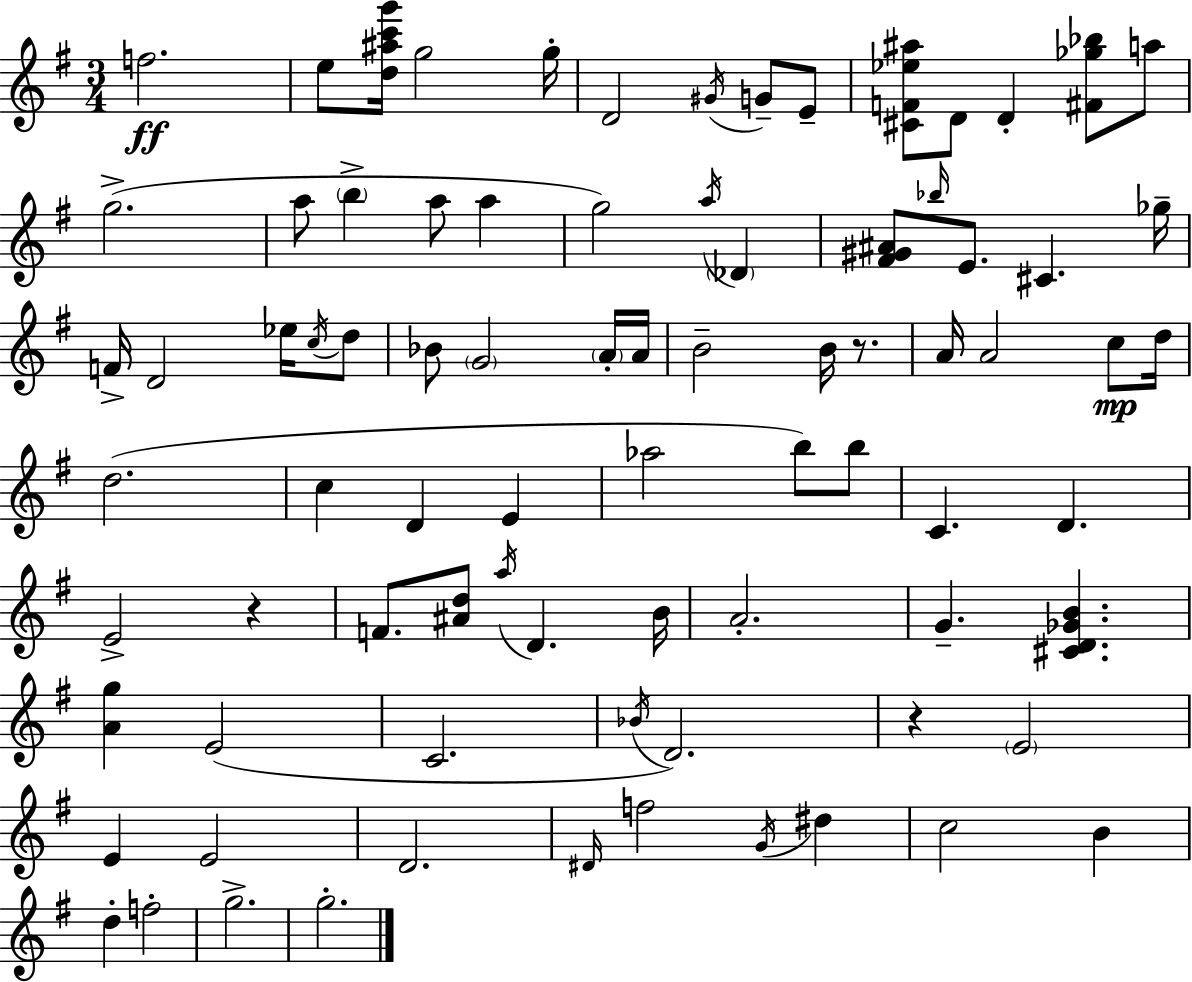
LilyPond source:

{
  \clef treble
  \numericTimeSignature
  \time 3/4
  \key g \major
  f''2.\ff | e''8 <d'' ais'' c''' g'''>16 g''2 g''16-. | d'2 \acciaccatura { gis'16 } g'8-- e'8-- | <cis' f' ees'' ais''>8 d'8 d'4-. <fis' ges'' bes''>8 a''8 | \break g''2.->( | a''8 \parenthesize b''4-> a''8 a''4 | g''2) \acciaccatura { a''16 } \parenthesize des'4 | <fis' gis' ais'>8 \grace { bes''16 } e'8. cis'4. ges''16-- | \break f'16-> d'2 ees''16 \acciaccatura { c''16 } d''8 | bes'8 \parenthesize g'2 \parenthesize a'16-. a'16 | b'2-- b'16 r8. | a'16 a'2 c''8\mp d''16 | \break d''2.( | c''4 d'4 e'4 | aes''2 b''8) b''8 | c'4. d'4. | \break e'2-> r4 | f'8. <ais' d''>8 \acciaccatura { a''16 } d'4. b'16 | a'2.-. | g'4.-- <cis' d' ges' b'>4. | \break <a' g''>4 e'2( | c'2. | \acciaccatura { bes'16 } d'2.) | r4 \parenthesize e'2 | \break e'4 e'2 | d'2. | \grace { dis'16 } f''2 \acciaccatura { g'16 } dis''4 | c''2 b'4 | \break d''4-. f''2-. | g''2.-> | g''2.-. | \bar "|."
}